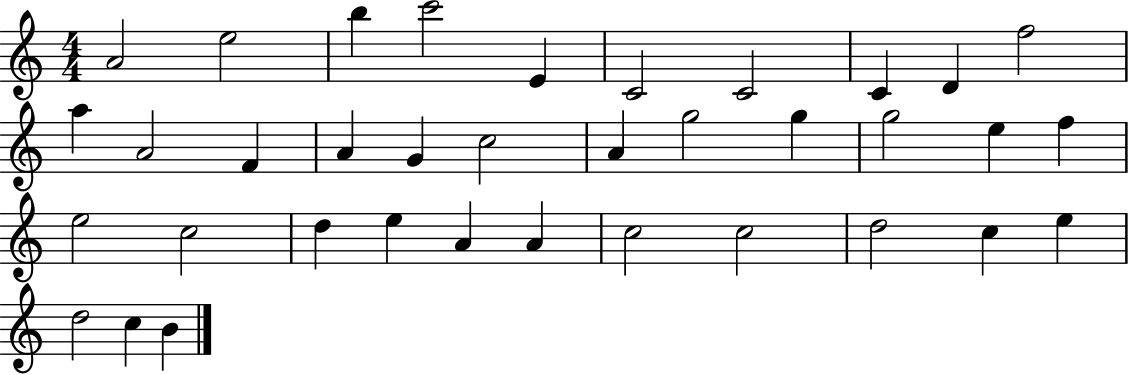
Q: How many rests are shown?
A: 0